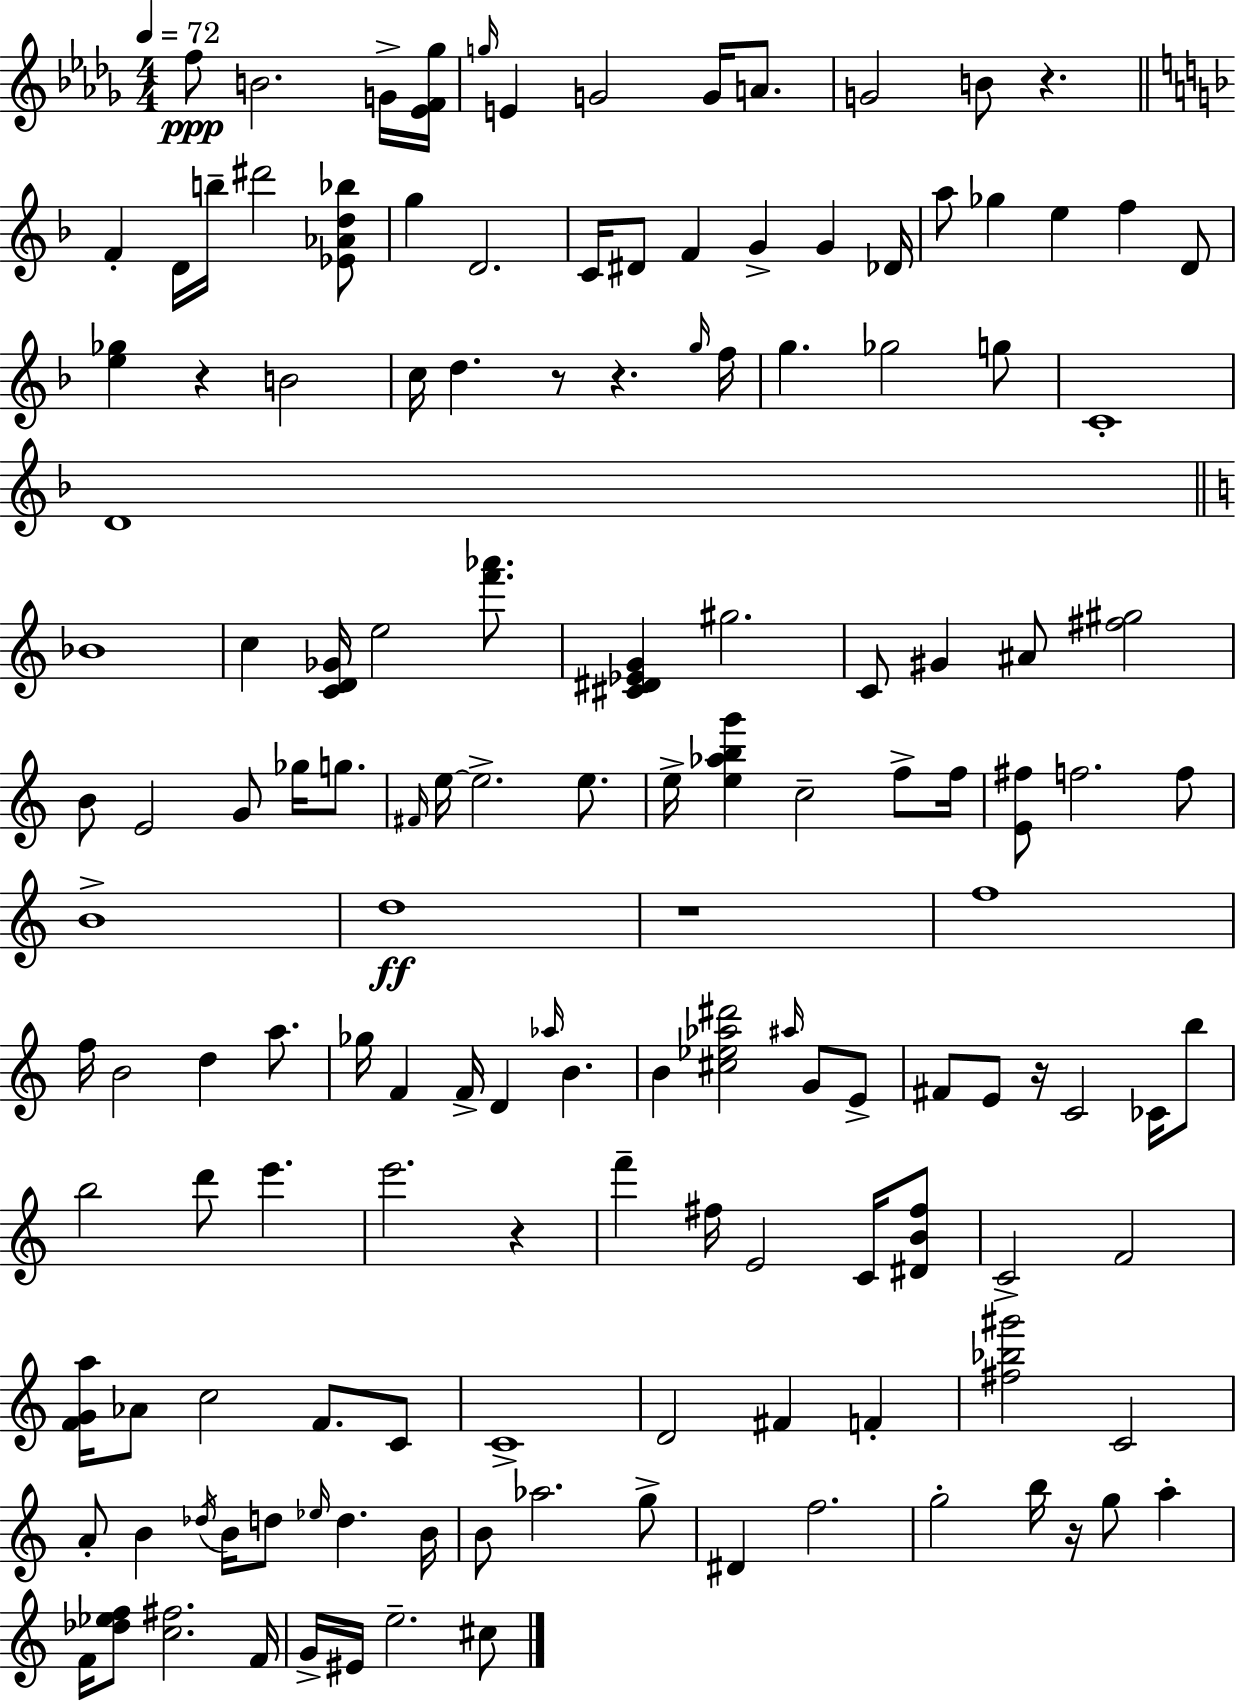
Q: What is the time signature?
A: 4/4